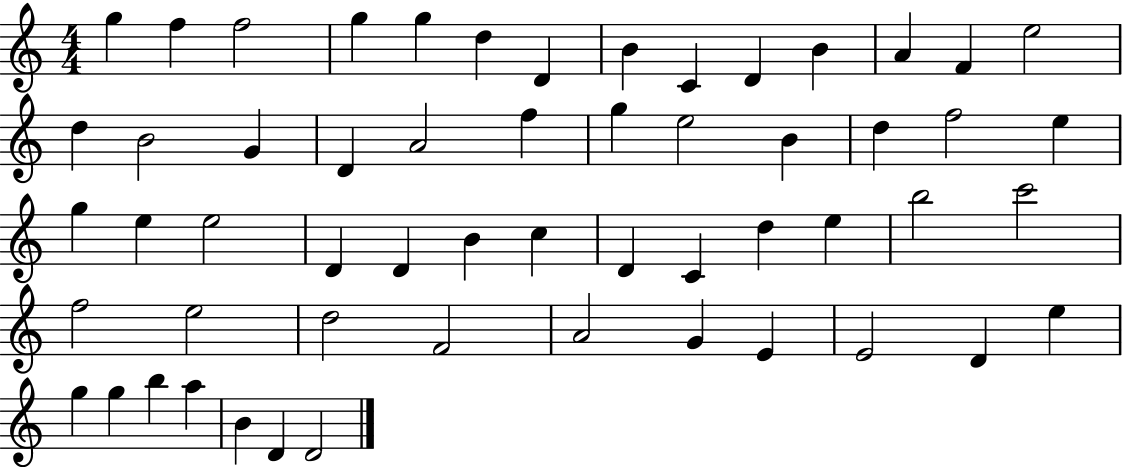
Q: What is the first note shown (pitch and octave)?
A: G5